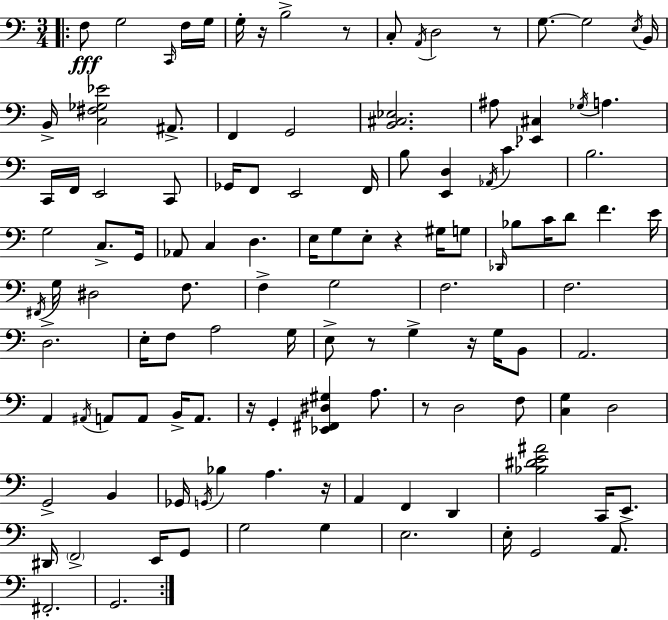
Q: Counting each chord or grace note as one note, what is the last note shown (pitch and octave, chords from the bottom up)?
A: G2